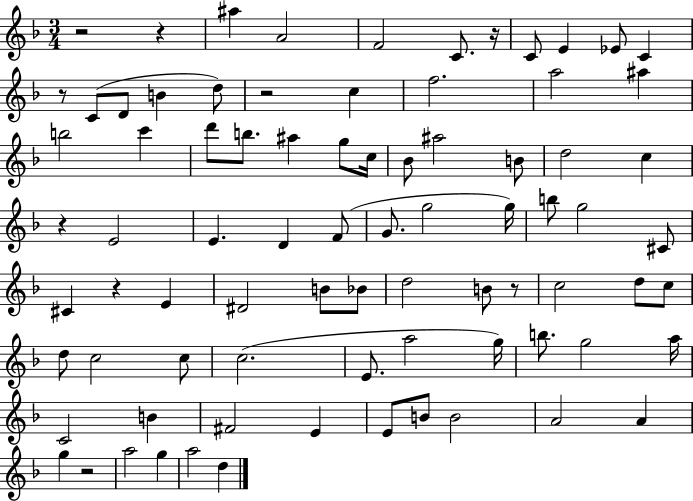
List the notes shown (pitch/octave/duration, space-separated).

R/h R/q A#5/q A4/h F4/h C4/e. R/s C4/e E4/q Eb4/e C4/q R/e C4/e D4/e B4/q D5/e R/h C5/q F5/h. A5/h A#5/q B5/h C6/q D6/e B5/e. A#5/q G5/e C5/s Bb4/e A#5/h B4/e D5/h C5/q R/q E4/h E4/q. D4/q F4/e G4/e. G5/h G5/s B5/e G5/h C#4/e C#4/q R/q E4/q D#4/h B4/e Bb4/e D5/h B4/e R/e C5/h D5/e C5/e D5/e C5/h C5/e C5/h. E4/e. A5/h G5/s B5/e. G5/h A5/s C4/h B4/q F#4/h E4/q E4/e B4/e B4/h A4/h A4/q G5/q R/h A5/h G5/q A5/h D5/q